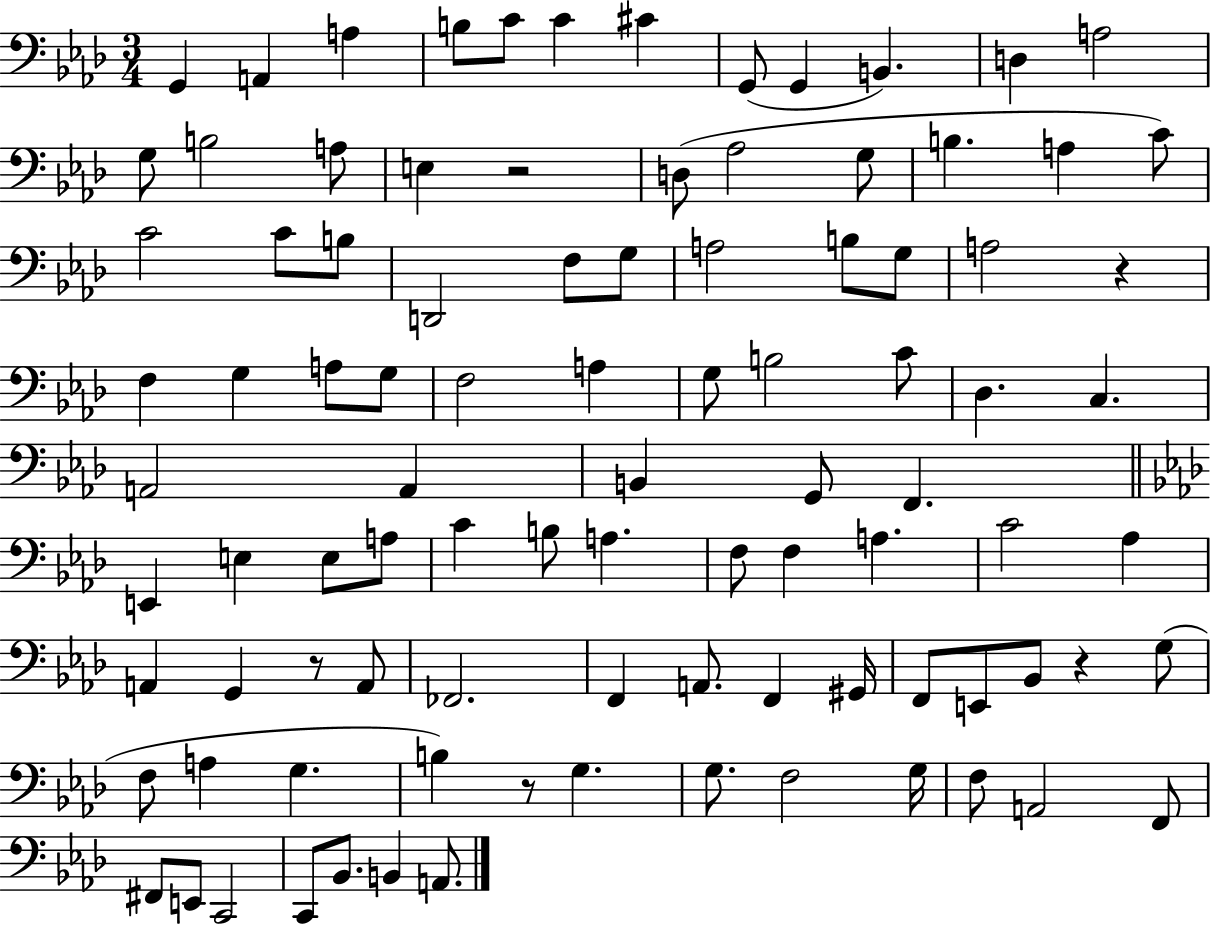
G2/q A2/q A3/q B3/e C4/e C4/q C#4/q G2/e G2/q B2/q. D3/q A3/h G3/e B3/h A3/e E3/q R/h D3/e Ab3/h G3/e B3/q. A3/q C4/e C4/h C4/e B3/e D2/h F3/e G3/e A3/h B3/e G3/e A3/h R/q F3/q G3/q A3/e G3/e F3/h A3/q G3/e B3/h C4/e Db3/q. C3/q. A2/h A2/q B2/q G2/e F2/q. E2/q E3/q E3/e A3/e C4/q B3/e A3/q. F3/e F3/q A3/q. C4/h Ab3/q A2/q G2/q R/e A2/e Fb2/h. F2/q A2/e. F2/q G#2/s F2/e E2/e Bb2/e R/q G3/e F3/e A3/q G3/q. B3/q R/e G3/q. G3/e. F3/h G3/s F3/e A2/h F2/e F#2/e E2/e C2/h C2/e Bb2/e. B2/q A2/e.